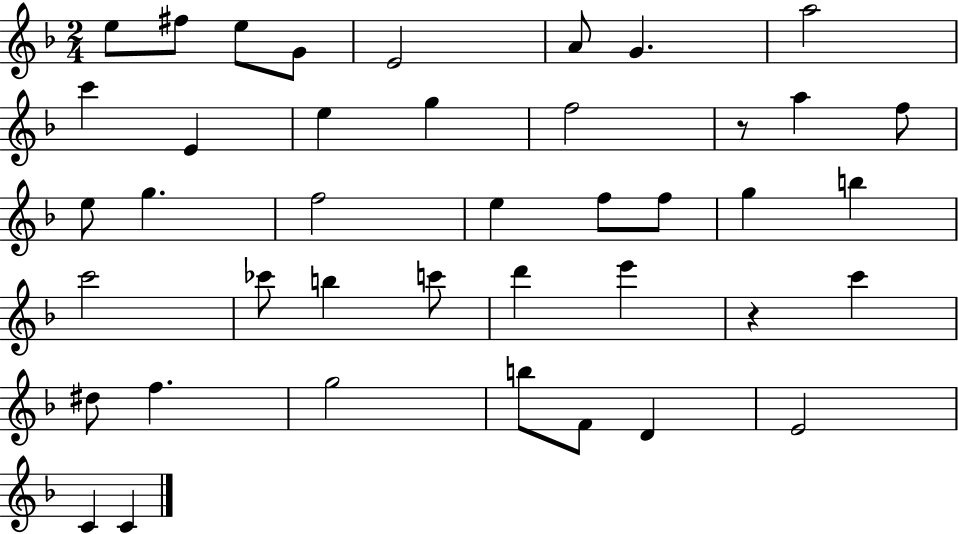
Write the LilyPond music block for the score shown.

{
  \clef treble
  \numericTimeSignature
  \time 2/4
  \key f \major
  e''8 fis''8 e''8 g'8 | e'2 | a'8 g'4. | a''2 | \break c'''4 e'4 | e''4 g''4 | f''2 | r8 a''4 f''8 | \break e''8 g''4. | f''2 | e''4 f''8 f''8 | g''4 b''4 | \break c'''2 | ces'''8 b''4 c'''8 | d'''4 e'''4 | r4 c'''4 | \break dis''8 f''4. | g''2 | b''8 f'8 d'4 | e'2 | \break c'4 c'4 | \bar "|."
}